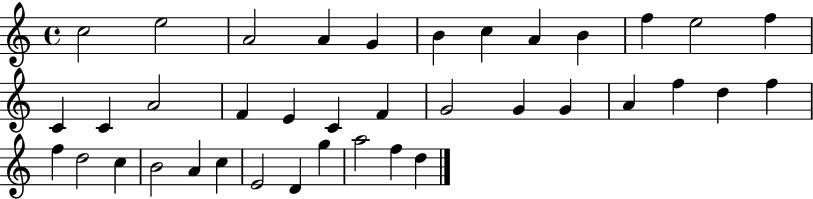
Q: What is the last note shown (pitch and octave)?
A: D5